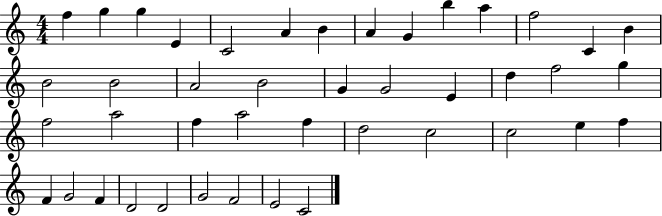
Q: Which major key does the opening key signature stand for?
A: C major